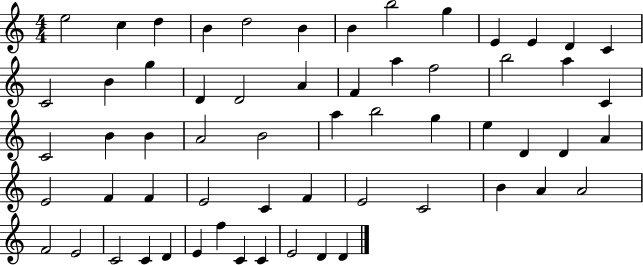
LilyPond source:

{
  \clef treble
  \numericTimeSignature
  \time 4/4
  \key c \major
  e''2 c''4 d''4 | b'4 d''2 b'4 | b'4 b''2 g''4 | e'4 e'4 d'4 c'4 | \break c'2 b'4 g''4 | d'4 d'2 a'4 | f'4 a''4 f''2 | b''2 a''4 c'4 | \break c'2 b'4 b'4 | a'2 b'2 | a''4 b''2 g''4 | e''4 d'4 d'4 a'4 | \break e'2 f'4 f'4 | e'2 c'4 f'4 | e'2 c'2 | b'4 a'4 a'2 | \break f'2 e'2 | c'2 c'4 d'4 | e'4 f''4 c'4 c'4 | e'2 d'4 d'4 | \break \bar "|."
}